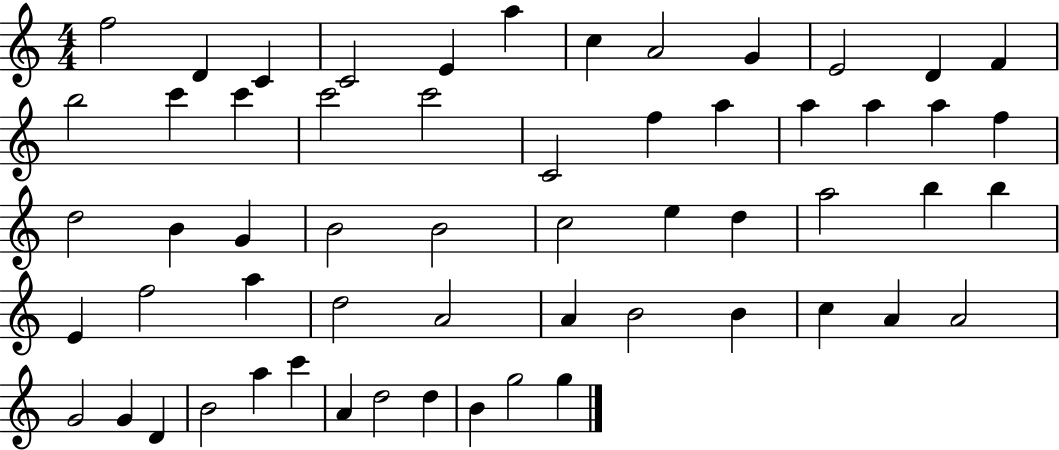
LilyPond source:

{
  \clef treble
  \numericTimeSignature
  \time 4/4
  \key c \major
  f''2 d'4 c'4 | c'2 e'4 a''4 | c''4 a'2 g'4 | e'2 d'4 f'4 | \break b''2 c'''4 c'''4 | c'''2 c'''2 | c'2 f''4 a''4 | a''4 a''4 a''4 f''4 | \break d''2 b'4 g'4 | b'2 b'2 | c''2 e''4 d''4 | a''2 b''4 b''4 | \break e'4 f''2 a''4 | d''2 a'2 | a'4 b'2 b'4 | c''4 a'4 a'2 | \break g'2 g'4 d'4 | b'2 a''4 c'''4 | a'4 d''2 d''4 | b'4 g''2 g''4 | \break \bar "|."
}